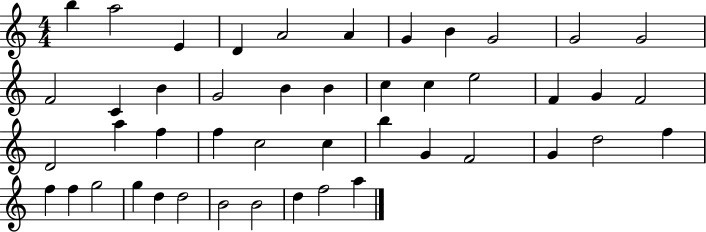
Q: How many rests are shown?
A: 0